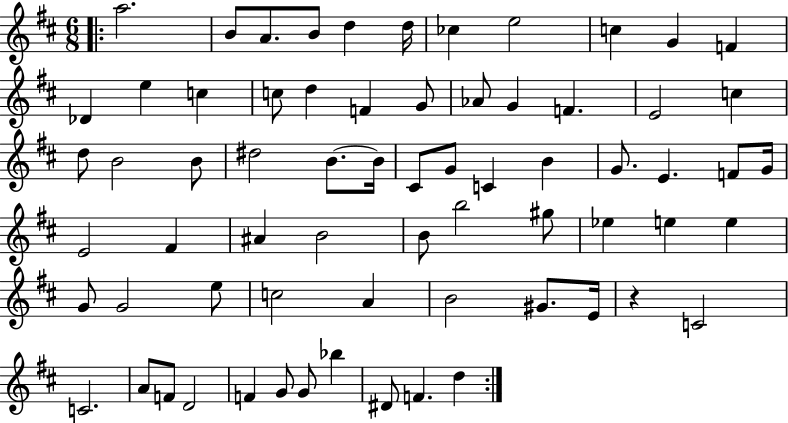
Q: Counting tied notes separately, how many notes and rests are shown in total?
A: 68